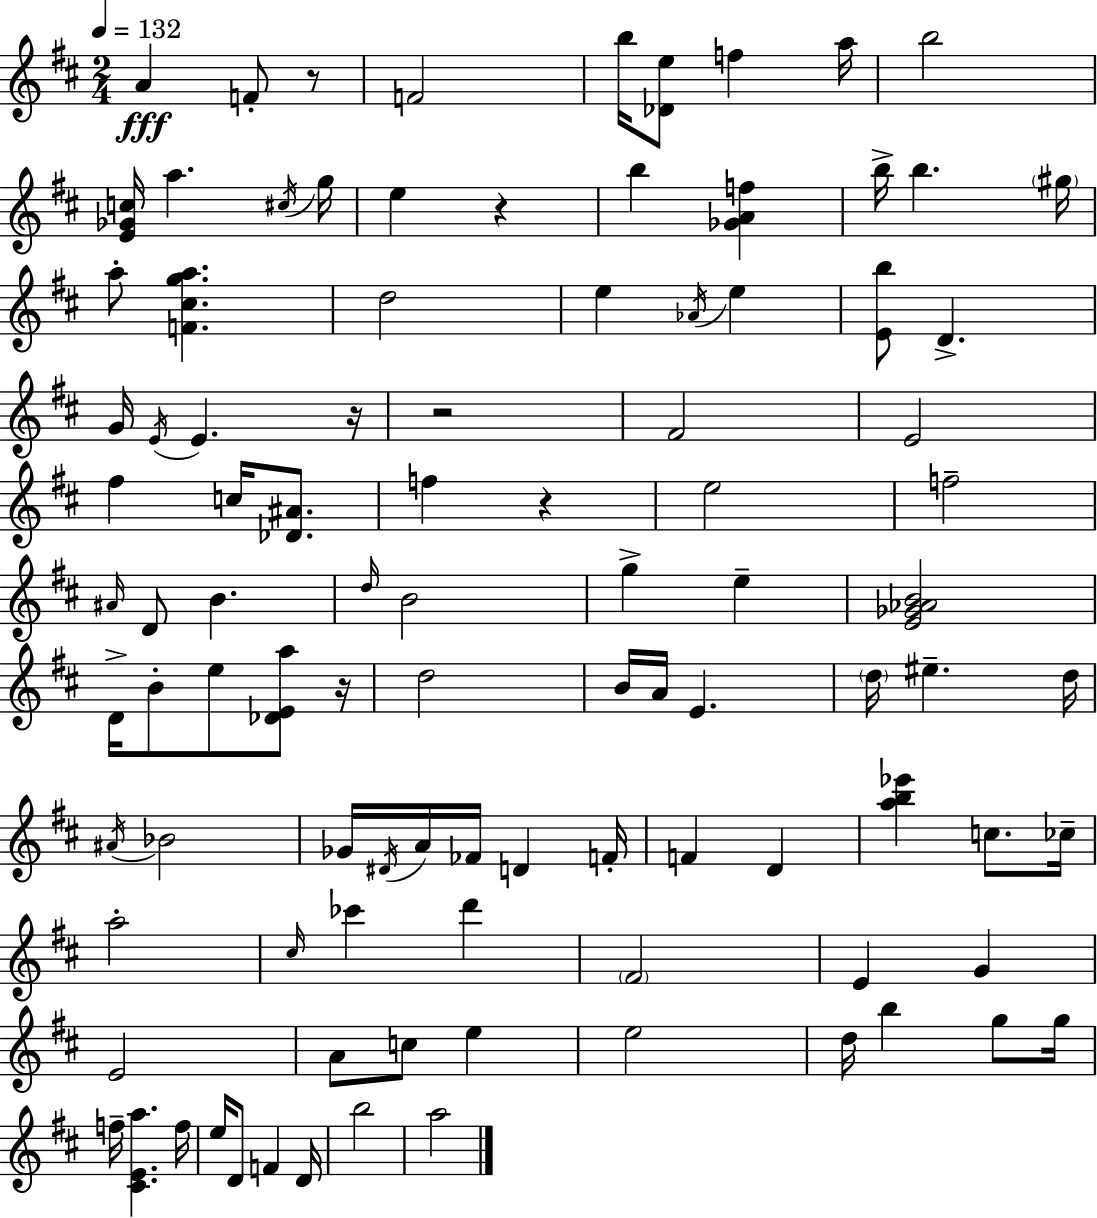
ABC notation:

X:1
T:
M:2/4
L:1/8
Q:1/4=132
K:D
!fff!A2 .=F z | =F4 | b/2 [_De] =f2 a/2 | b4 |
[E_G=c]/2 a3 {/^c/2} =g/2 | e2 z2 | b2 [_GA=f]2 | !accent!b/2 b3 ^g/2 |
.a [=Fcga]3 | d4 | e2 {/_A/2} e2 | [Eb] !accent!D3 |
G/2 {/E/2} E3 z/2 | z4 | F4 | E4 |
f2 =c/2 [_D^A]3/2 | =f2 z2 | e4 | !tenuto!=f4 |
{^A/2} D B3 | {d/2} B4 | !accent!g2 !tenuto!e2 | [E_G_AB]4 |
!accent!D/2 .B e [_DEa] z/2 | d4 | B/2 A/2 E3 | d/2 !tenuto!^e3 d/2 |
{/^A/2} _B4 | _G/2 {/^D/2} A/2 _F/2 =D2 .=F/2 | =F2 D2 | [ab_e']2 =c3/2 !tenuto!_c/2 |
.a4 | {c/2} _c'2 d'2 | F4 | E2 G2 |
E4 | A =c e2 | e4 | d/2 b2 g g/2 |
!tenuto!=f/2 [CEa]3 =f/2 | e/2 D =F2 D/2 | b4 | a4 |]